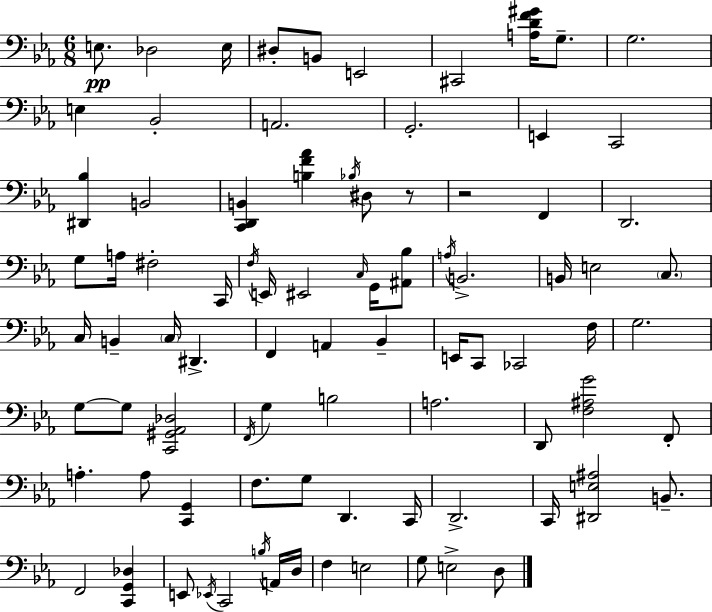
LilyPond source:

{
  \clef bass
  \numericTimeSignature
  \time 6/8
  \key c \minor
  e8.\pp des2 e16 | dis8-. b,8 e,2 | cis,2 <a d' f' gis'>16 g8.-- | g2. | \break e4 bes,2-. | a,2. | g,2.-. | e,4 c,2 | \break <dis, bes>4 b,2 | <c, d, b,>4 <b f' aes'>4 \acciaccatura { bes16 } dis8 r8 | r2 f,4 | d,2. | \break g8 a16 fis2-. c,16 | \acciaccatura { f16 } e,16 eis,2 \grace { c16 } g,16 <ais, bes>8 | \acciaccatura { a16 } b,2.-> | b,16 e2 \parenthesize c8. | \break c16 b,4-- \parenthesize c16 dis,4.-> | f,4 a,4 bes,4-- | e,16 c,8 ces,2 f16 | g2. | \break g8~ g8 <c, gis, aes, des>2 | \acciaccatura { f,16 } g4 b2 | a2. | d,8 <f ais g'>2 f,8-. | \break a4.-. a8 <c, g,>4 | f8. g8 d,4. c,16 | d,2.-> | c,16 <dis, e ais>2 b,8.-- | \break f,2 <c, g, des>4 | e,8 \acciaccatura { ees,16 } c,2 \acciaccatura { b16 } a,16 d16 | f4 e2 | g8 e2-> d8 | \break \bar "|."
}